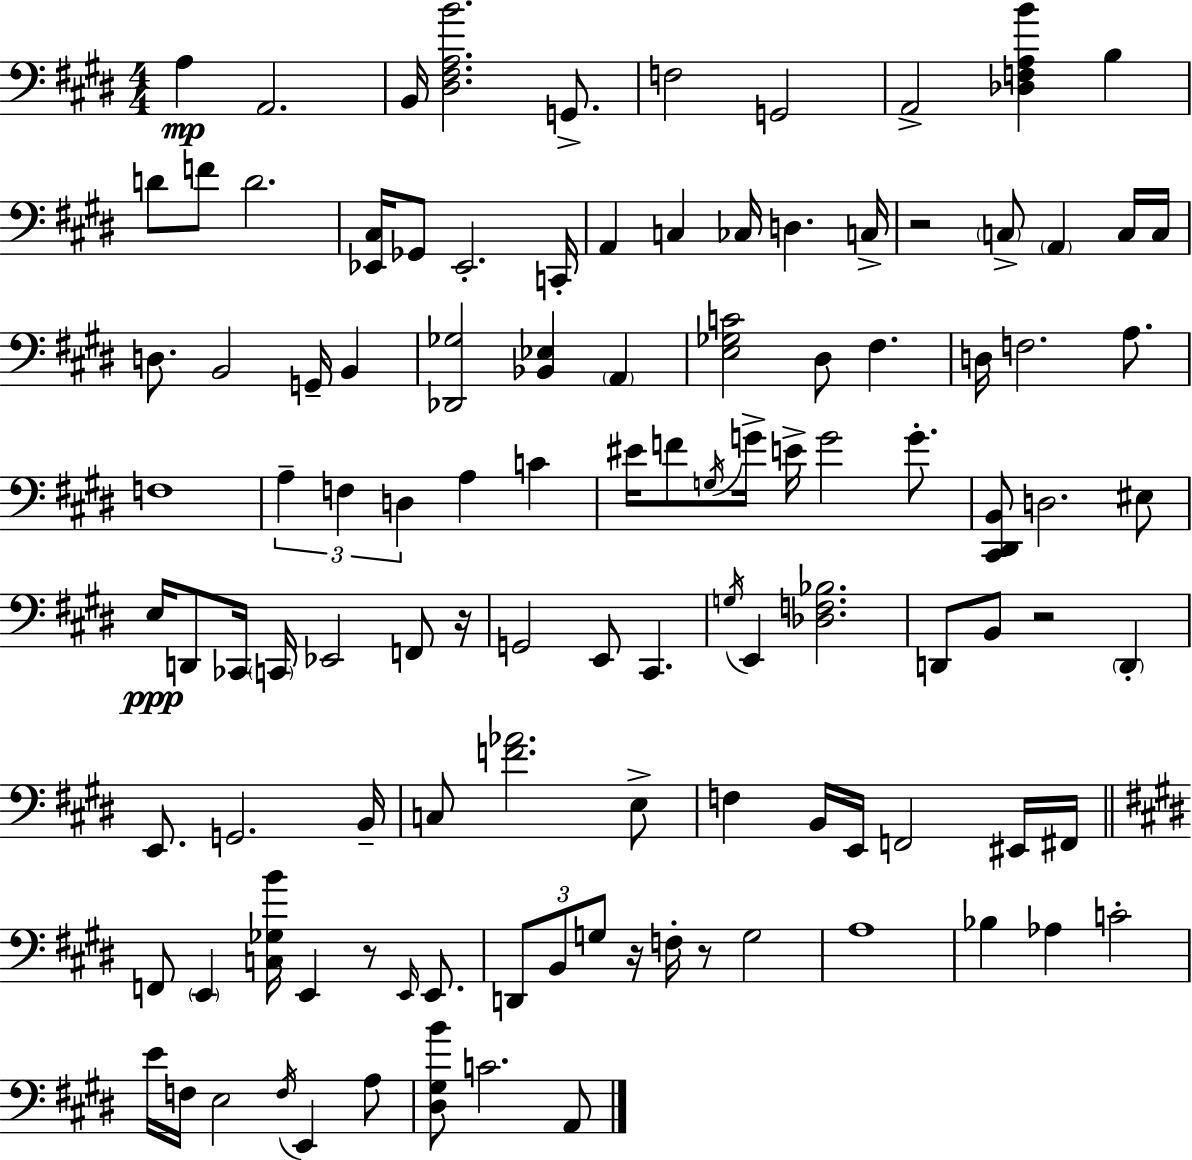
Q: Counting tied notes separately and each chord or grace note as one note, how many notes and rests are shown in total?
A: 112